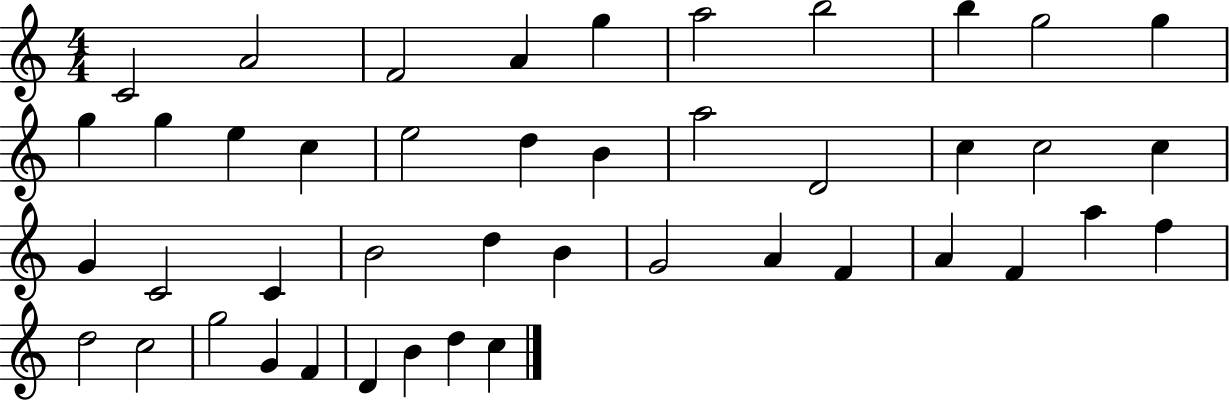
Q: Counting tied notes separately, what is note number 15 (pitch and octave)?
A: E5